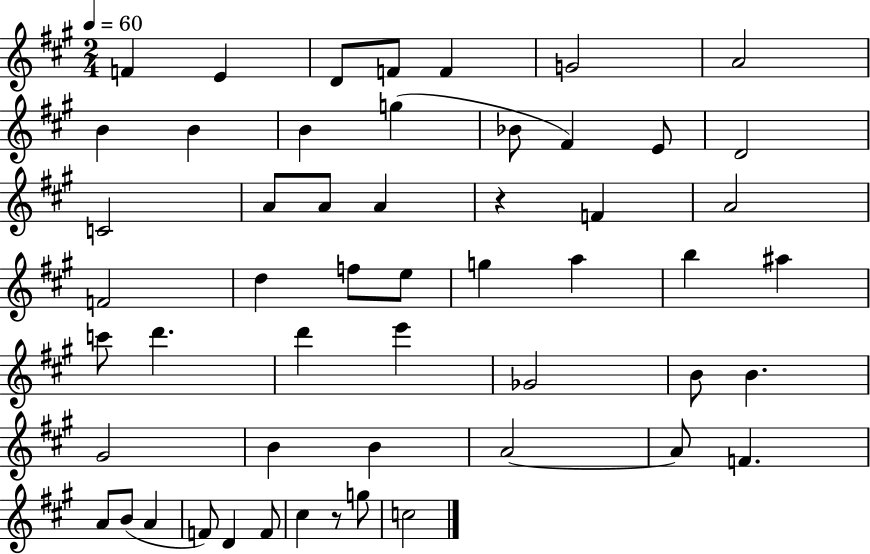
X:1
T:
M:2/4
L:1/8
Q:1/4=60
K:A
=F2 E2 | D =F =F2 | =G4 | A4 |
B2 B2 | B2 (=g2 | _B F2) E | D4 |
=C4 | A A A2 | z2 =F2 | A4 |
=F4 | d2 =f e | =g2 a2 | b2 ^a2 |
=c' d'3 | d'2 e'2 | _G4 | B B3 |
G4 | B2 B2 | A4- | A =F3 |
A (B A2 | =F) D2 =F | c2 z =g | =c4 |]